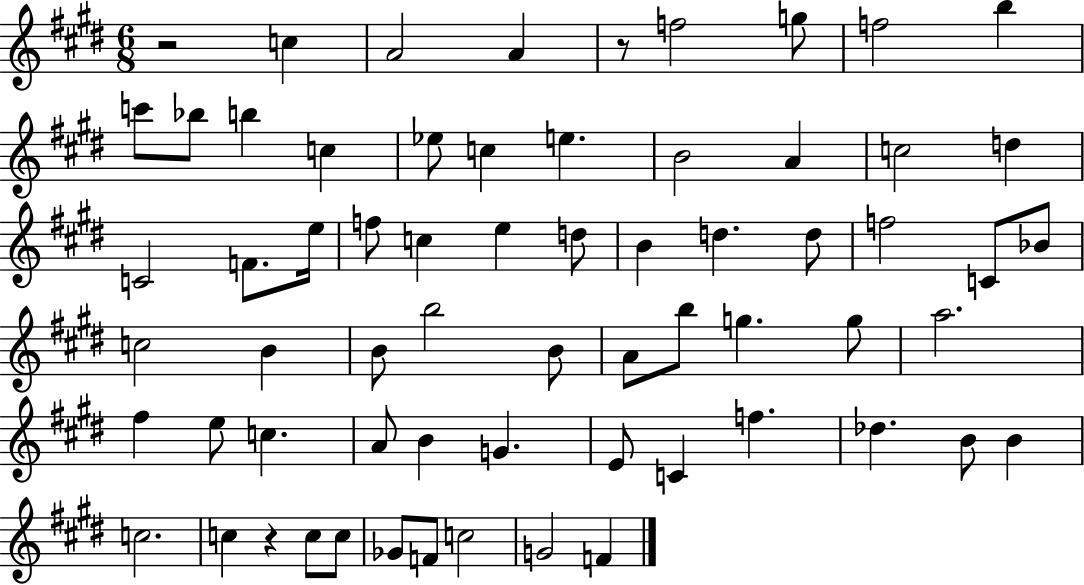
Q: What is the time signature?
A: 6/8